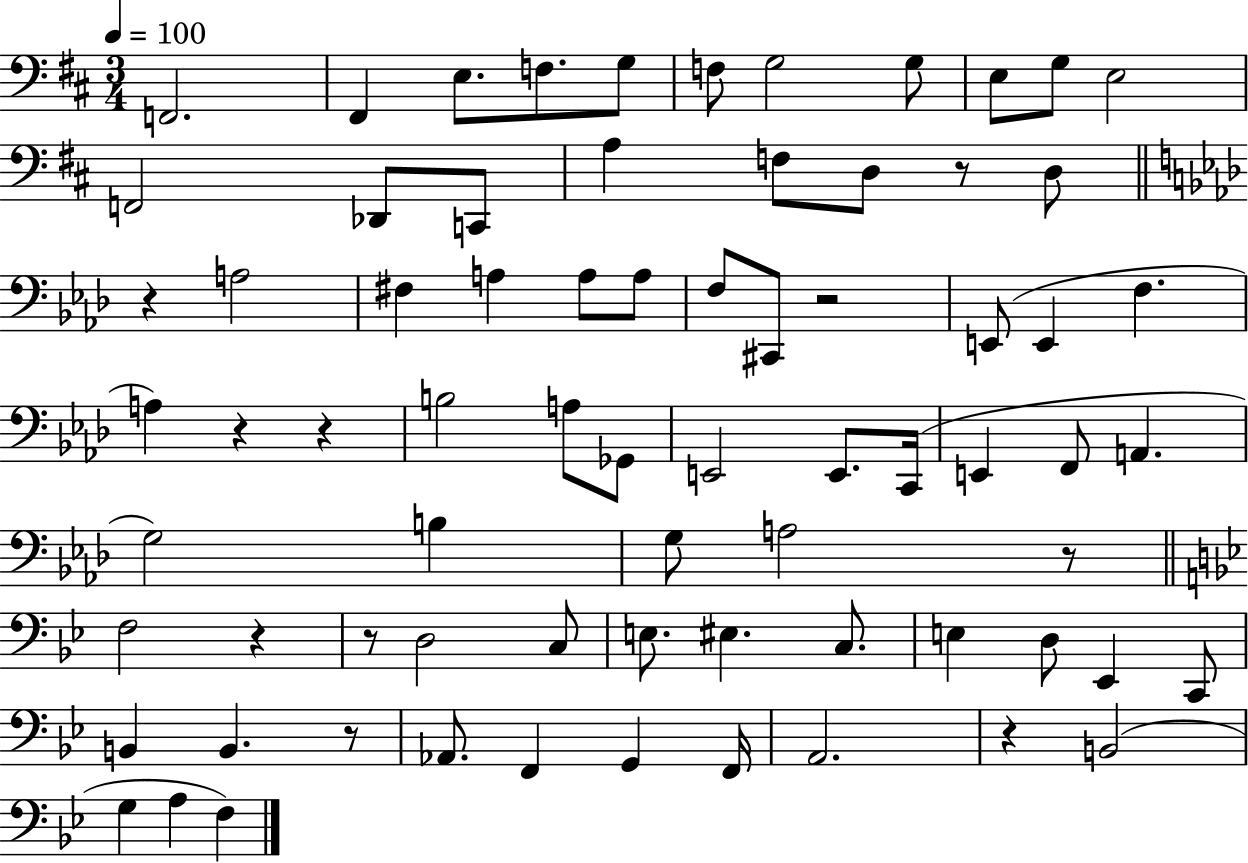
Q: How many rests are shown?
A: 10